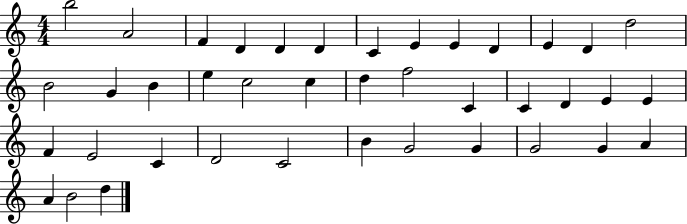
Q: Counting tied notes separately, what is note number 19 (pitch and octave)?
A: C5